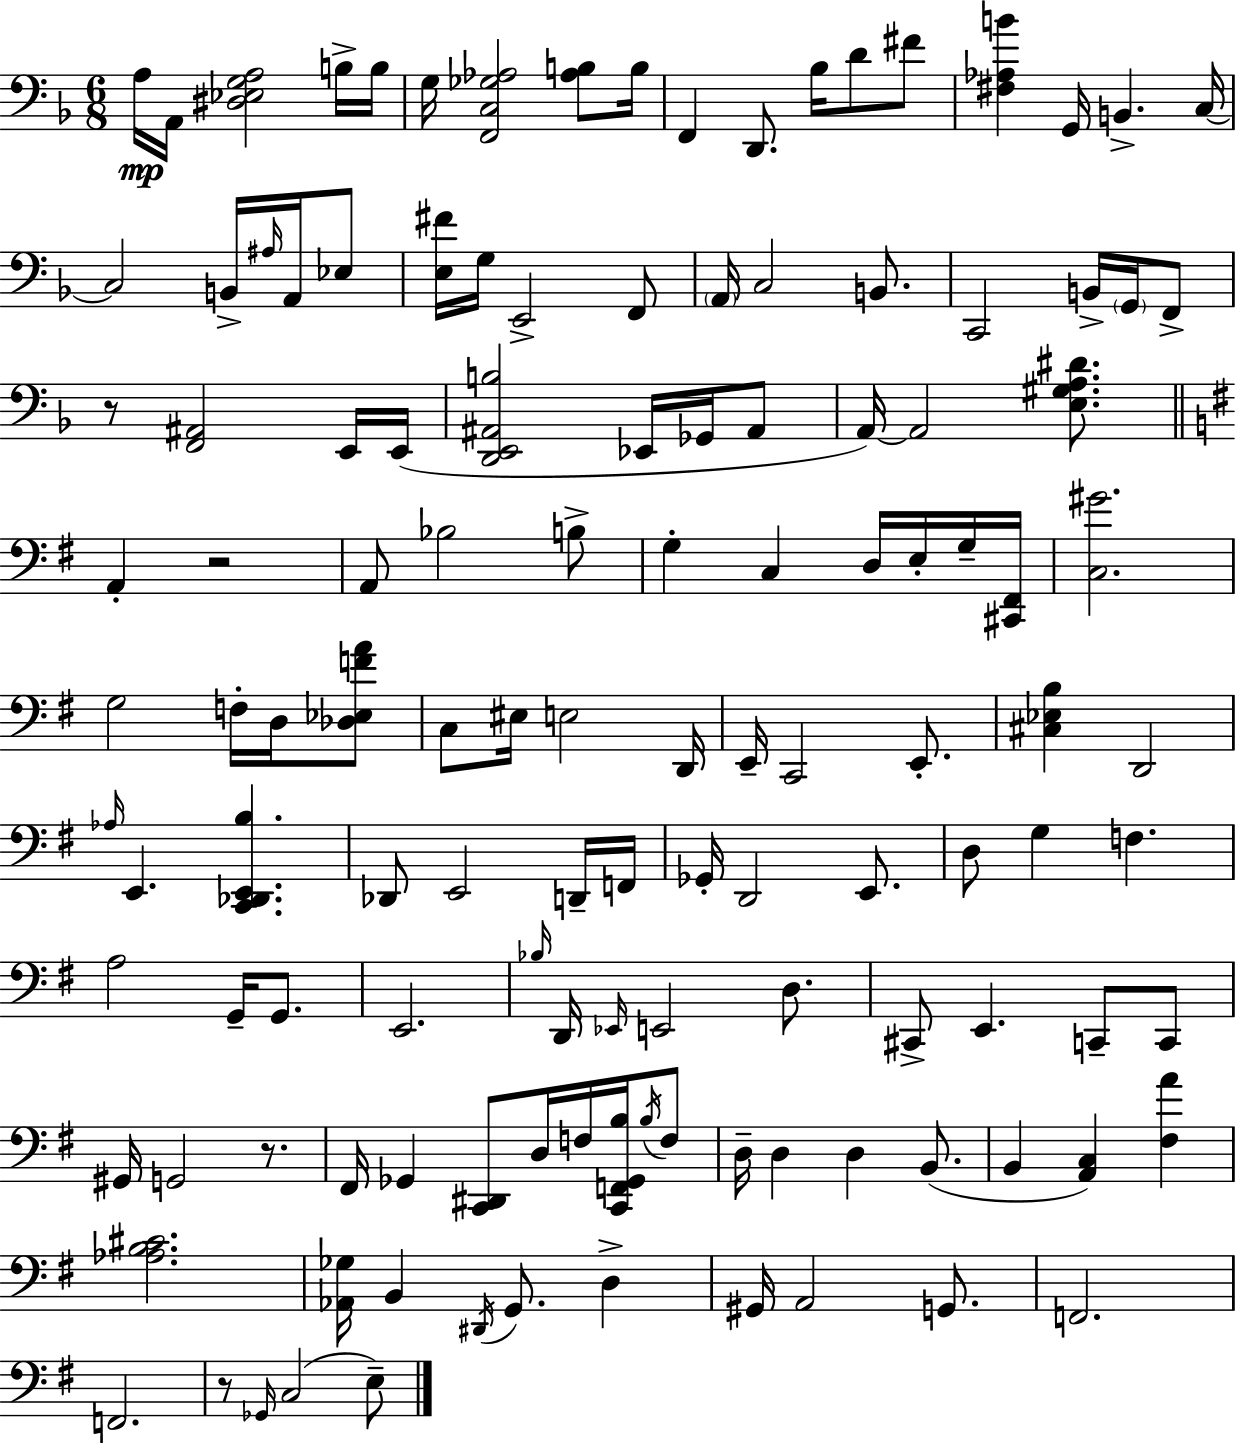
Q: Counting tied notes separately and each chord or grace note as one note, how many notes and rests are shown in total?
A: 129